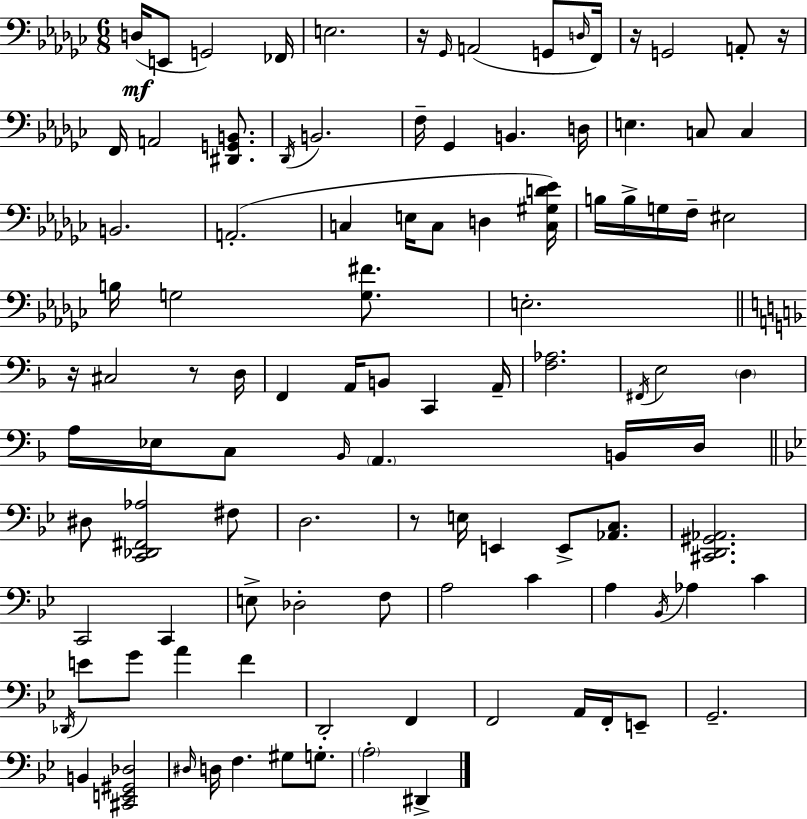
{
  \clef bass
  \numericTimeSignature
  \time 6/8
  \key ees \minor
  d16(\mf e,8 g,2) fes,16 | e2. | r16 \grace { ges,16 }( a,2 g,8 \grace { d16 }) f,16 | r16 g,2 a,8-. r16 | \break f,16 a,2 <dis, g, b,>8. | \acciaccatura { des,16 } b,2. | f16-- ges,4 b,4. d16 | e4. c8 c4 | \break b,2. | a,2.-.( | c4 e16 c8 d4 <c gis d' ees'>16) | b16 b16-> g16 f16-- eis2 | \break b16 g2 <g fis'>8. | e2.-. | \bar "||" \break \key f \major r16 cis2 r8 d16 | f,4 a,16 b,8 c,4 a,16-- | <f aes>2. | \acciaccatura { fis,16 } e2 \parenthesize d4 | \break a16 ees16 c8 \grace { bes,16 } \parenthesize a,4. b,16 d16 | \bar "||" \break \key g \minor dis8 <c, des, fis, aes>2 fis8 | d2. | r8 e16 e,4 e,8-> <aes, c>8. | <cis, d, gis, aes,>2. | \break c,2 c,4 | e8-> des2-. f8 | a2 c'4 | a4 \acciaccatura { bes,16 } aes4 c'4 | \break \acciaccatura { des,16 } e'8 g'8 a'4 f'4 | d,2-. f,4 | f,2 a,16 f,16-. e,8-- | g,2.-- | \break b,4 <cis, e, gis, des>2 | \grace { dis16 } d16 f4. gis8 g8.-. | \parenthesize a2-. dis,4-> | \bar "|."
}